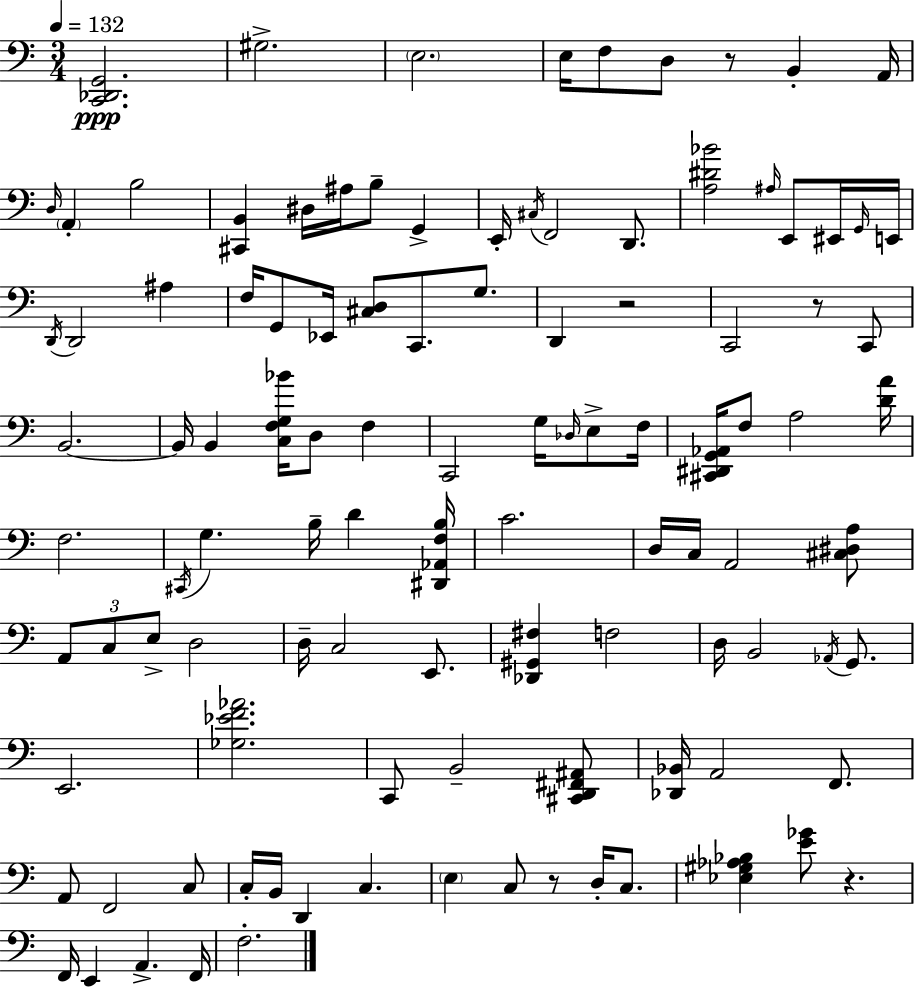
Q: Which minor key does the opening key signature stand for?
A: A minor